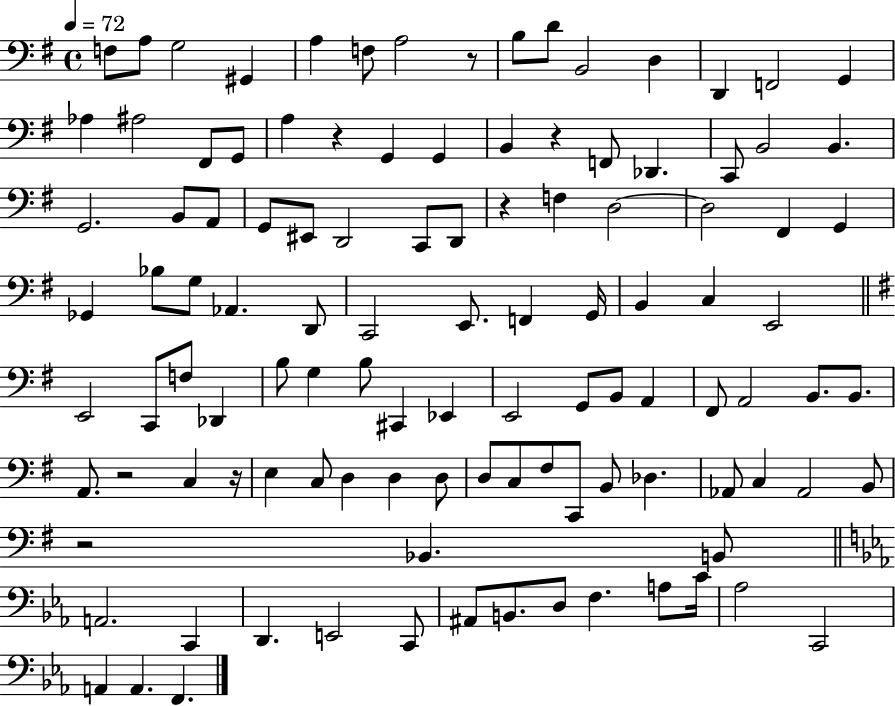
F3/e A3/e G3/h G#2/q A3/q F3/e A3/h R/e B3/e D4/e B2/h D3/q D2/q F2/h G2/q Ab3/q A#3/h F#2/e G2/e A3/q R/q G2/q G2/q B2/q R/q F2/e Db2/q. C2/e B2/h B2/q. G2/h. B2/e A2/e G2/e E#2/e D2/h C2/e D2/e R/q F3/q D3/h D3/h F#2/q G2/q Gb2/q Bb3/e G3/e Ab2/q. D2/e C2/h E2/e. F2/q G2/s B2/q C3/q E2/h E2/h C2/e F3/e Db2/q B3/e G3/q B3/e C#2/q Eb2/q E2/h G2/e B2/e A2/q F#2/e A2/h B2/e. B2/e. A2/e. R/h C3/q R/s E3/q C3/e D3/q D3/q D3/e D3/e C3/e F#3/e C2/e B2/e Db3/q. Ab2/e C3/q Ab2/h B2/e R/h Bb2/q. B2/e A2/h. C2/q D2/q. E2/h C2/e A#2/e B2/e. D3/e F3/q. A3/e C4/s Ab3/h C2/h A2/q A2/q. F2/q.